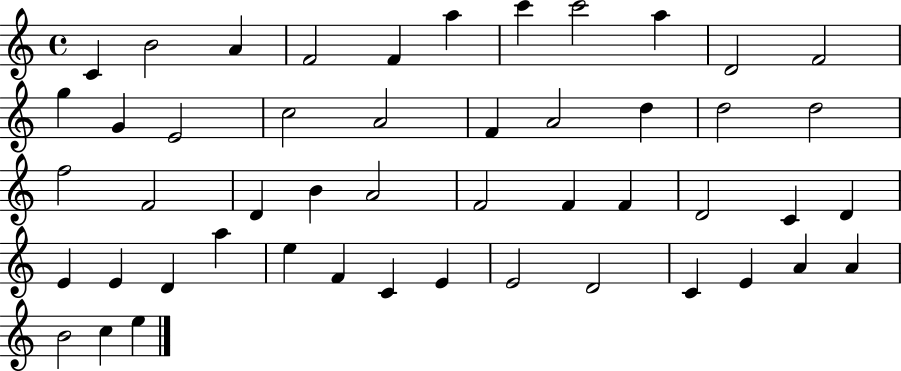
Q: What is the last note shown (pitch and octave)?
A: E5